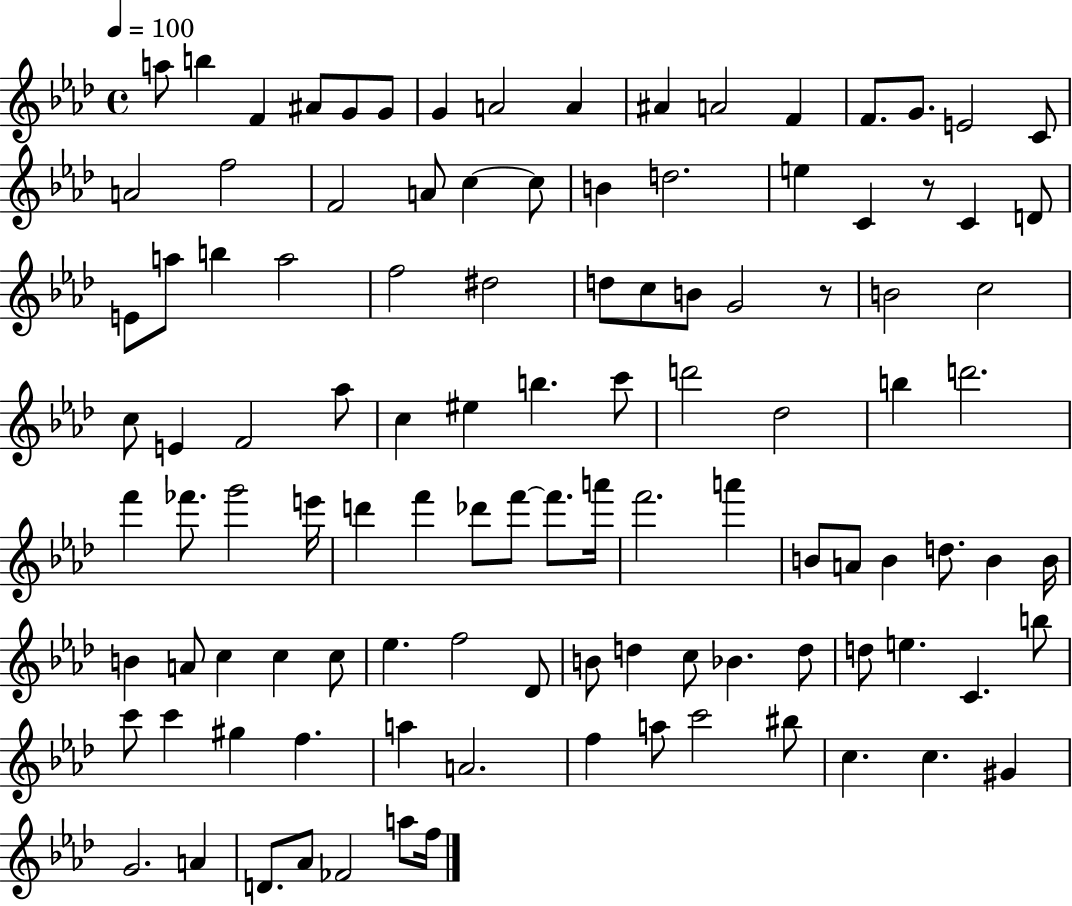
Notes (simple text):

A5/e B5/q F4/q A#4/e G4/e G4/e G4/q A4/h A4/q A#4/q A4/h F4/q F4/e. G4/e. E4/h C4/e A4/h F5/h F4/h A4/e C5/q C5/e B4/q D5/h. E5/q C4/q R/e C4/q D4/e E4/e A5/e B5/q A5/h F5/h D#5/h D5/e C5/e B4/e G4/h R/e B4/h C5/h C5/e E4/q F4/h Ab5/e C5/q E#5/q B5/q. C6/e D6/h Db5/h B5/q D6/h. F6/q Fb6/e. G6/h E6/s D6/q F6/q Db6/e F6/e F6/e. A6/s F6/h. A6/q B4/e A4/e B4/q D5/e. B4/q B4/s B4/q A4/e C5/q C5/q C5/e Eb5/q. F5/h Db4/e B4/e D5/q C5/e Bb4/q. D5/e D5/e E5/q. C4/q. B5/e C6/e C6/q G#5/q F5/q. A5/q A4/h. F5/q A5/e C6/h B#5/e C5/q. C5/q. G#4/q G4/h. A4/q D4/e. Ab4/e Fb4/h A5/e F5/s